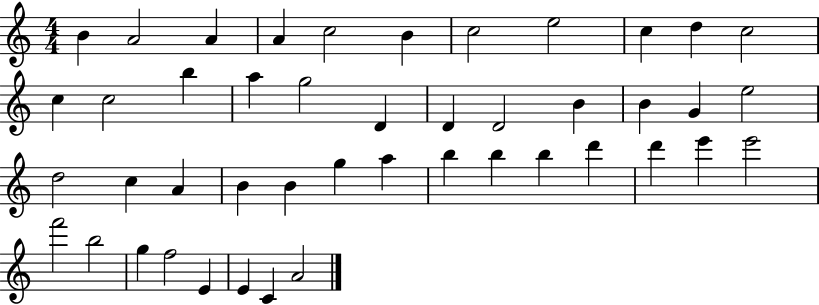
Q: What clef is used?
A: treble